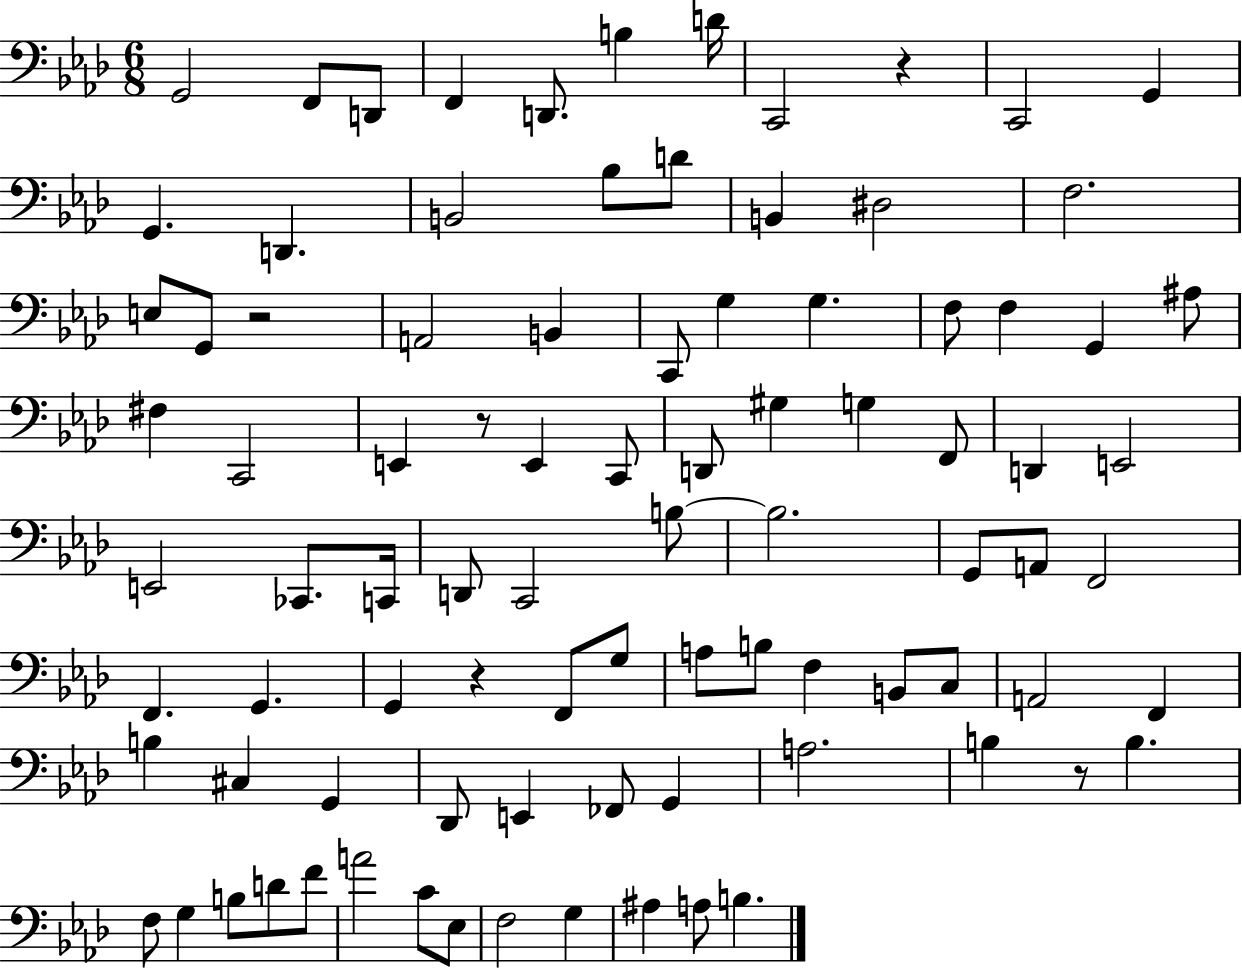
G2/h F2/e D2/e F2/q D2/e. B3/q D4/s C2/h R/q C2/h G2/q G2/q. D2/q. B2/h Bb3/e D4/e B2/q D#3/h F3/h. E3/e G2/e R/h A2/h B2/q C2/e G3/q G3/q. F3/e F3/q G2/q A#3/e F#3/q C2/h E2/q R/e E2/q C2/e D2/e G#3/q G3/q F2/e D2/q E2/h E2/h Cb2/e. C2/s D2/e C2/h B3/e B3/h. G2/e A2/e F2/h F2/q. G2/q. G2/q R/q F2/e G3/e A3/e B3/e F3/q B2/e C3/e A2/h F2/q B3/q C#3/q G2/q Db2/e E2/q Fb2/e G2/q A3/h. B3/q R/e B3/q. F3/e G3/q B3/e D4/e F4/e A4/h C4/e Eb3/e F3/h G3/q A#3/q A3/e B3/q.